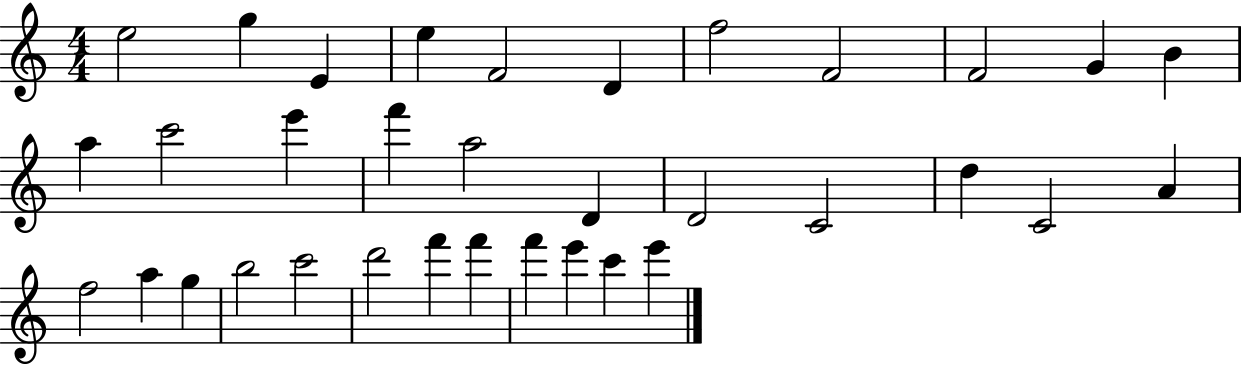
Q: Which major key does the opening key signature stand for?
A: C major